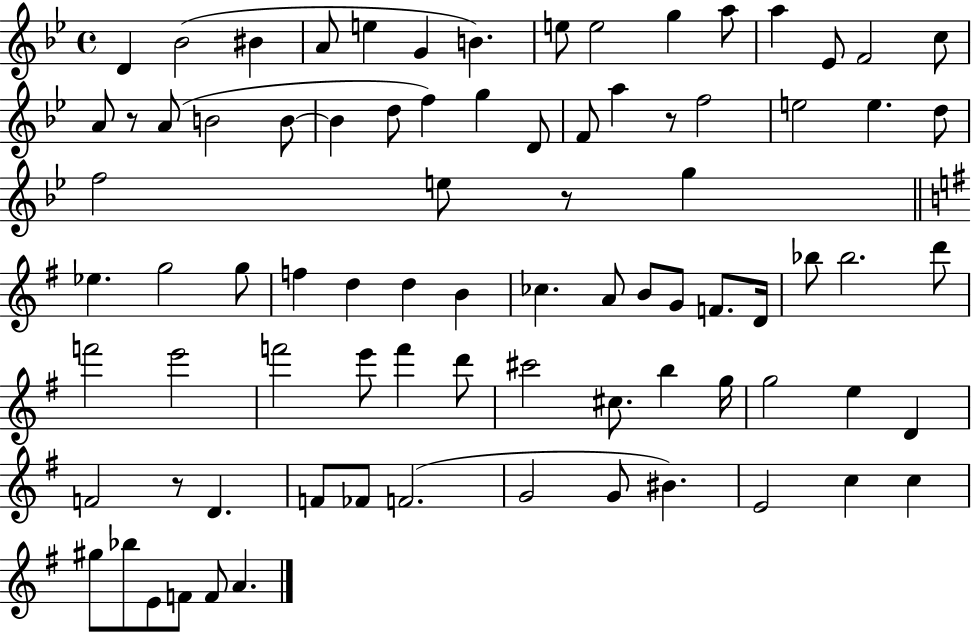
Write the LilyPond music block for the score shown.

{
  \clef treble
  \time 4/4
  \defaultTimeSignature
  \key bes \major
  d'4 bes'2( bis'4 | a'8 e''4 g'4 b'4.) | e''8 e''2 g''4 a''8 | a''4 ees'8 f'2 c''8 | \break a'8 r8 a'8( b'2 b'8~ | b'4 d''8 f''4) g''4 d'8 | f'8 a''4 r8 f''2 | e''2 e''4. d''8 | \break f''2 e''8 r8 g''4 | \bar "||" \break \key g \major ees''4. g''2 g''8 | f''4 d''4 d''4 b'4 | ces''4. a'8 b'8 g'8 f'8. d'16 | bes''8 bes''2. d'''8 | \break f'''2 e'''2 | f'''2 e'''8 f'''4 d'''8 | cis'''2 cis''8. b''4 g''16 | g''2 e''4 d'4 | \break f'2 r8 d'4. | f'8 fes'8 f'2.( | g'2 g'8 bis'4.) | e'2 c''4 c''4 | \break gis''8 bes''8 e'8 f'8 f'8 a'4. | \bar "|."
}